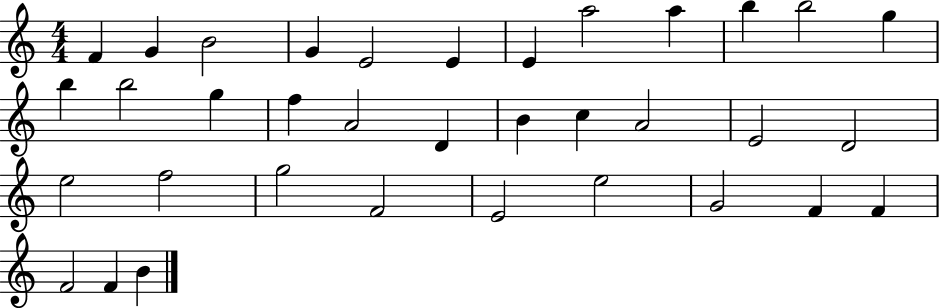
F4/q G4/q B4/h G4/q E4/h E4/q E4/q A5/h A5/q B5/q B5/h G5/q B5/q B5/h G5/q F5/q A4/h D4/q B4/q C5/q A4/h E4/h D4/h E5/h F5/h G5/h F4/h E4/h E5/h G4/h F4/q F4/q F4/h F4/q B4/q